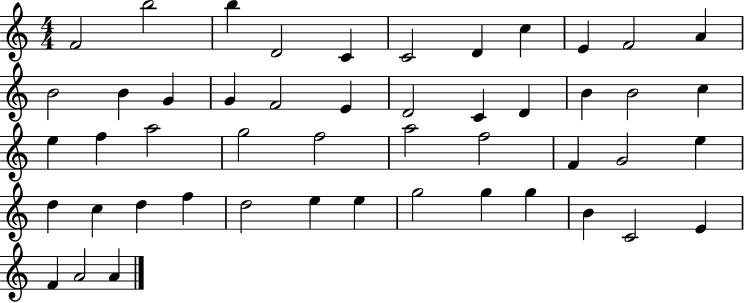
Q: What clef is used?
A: treble